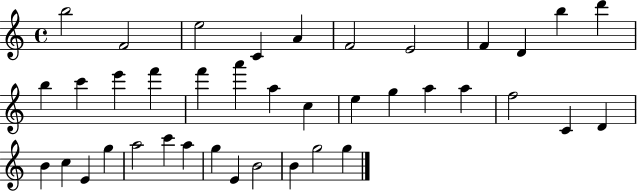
{
  \clef treble
  \time 4/4
  \defaultTimeSignature
  \key c \major
  b''2 f'2 | e''2 c'4 a'4 | f'2 e'2 | f'4 d'4 b''4 d'''4 | \break b''4 c'''4 e'''4 f'''4 | f'''4 a'''4 a''4 c''4 | e''4 g''4 a''4 a''4 | f''2 c'4 d'4 | \break b'4 c''4 e'4 g''4 | a''2 c'''4 a''4 | g''4 e'4 b'2 | b'4 g''2 g''4 | \break \bar "|."
}